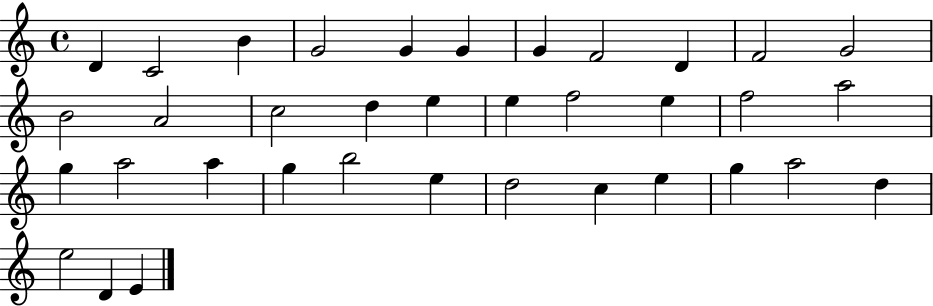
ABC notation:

X:1
T:
M:C
L:1/8
K:C
D2 C4 B2 | G4 G2 G2 | G2 F4 D2 | F4 G4 |
B4 A4 | c4 d2 e2 | e2 f4 e2 | f4 a4 |
g2 a4 a2 | g2 b4 e2 | d4 c2 e2 | g2 a4 d2 |
e4 D2 E2 |]